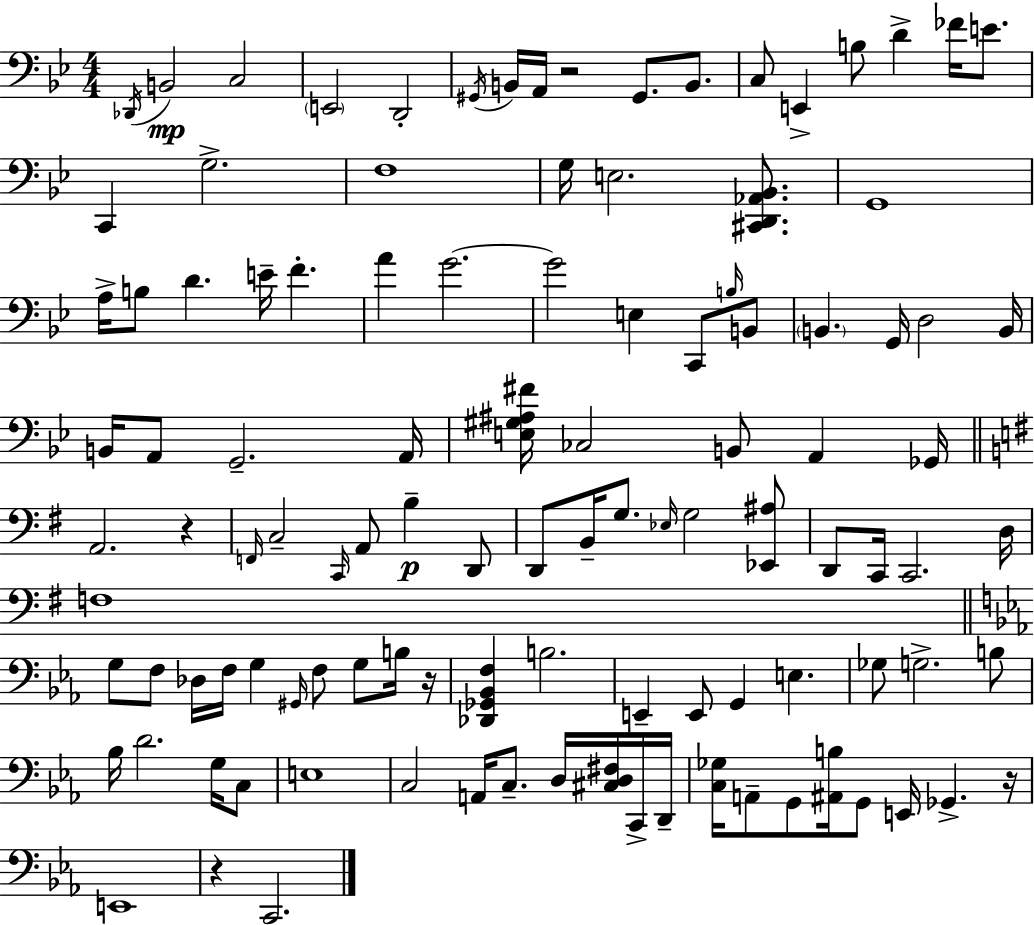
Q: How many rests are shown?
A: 5